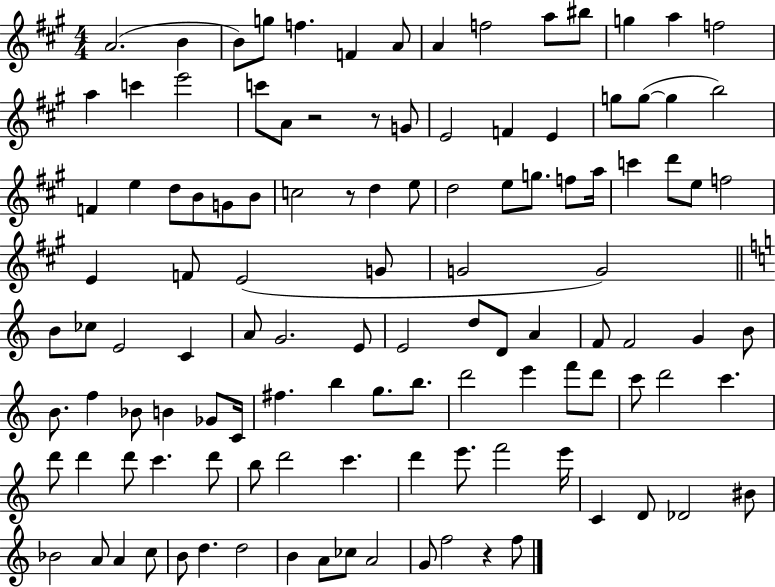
{
  \clef treble
  \numericTimeSignature
  \time 4/4
  \key a \major
  a'2.( b'4 | b'8) g''8 f''4. f'4 a'8 | a'4 f''2 a''8 bis''8 | g''4 a''4 f''2 | \break a''4 c'''4 e'''2 | c'''8 a'8 r2 r8 g'8 | e'2 f'4 e'4 | g''8 g''8~( g''4 b''2) | \break f'4 e''4 d''8 b'8 g'8 b'8 | c''2 r8 d''4 e''8 | d''2 e''8 g''8. f''8 a''16 | c'''4 d'''8 e''8 f''2 | \break e'4 f'8 e'2( g'8 | g'2 g'2) | \bar "||" \break \key c \major b'8 ces''8 e'2 c'4 | a'8 g'2. e'8 | e'2 d''8 d'8 a'4 | f'8 f'2 g'4 b'8 | \break b'8. f''4 bes'8 b'4 ges'8 c'16 | fis''4. b''4 g''8. b''8. | d'''2 e'''4 f'''8 d'''8 | c'''8 d'''2 c'''4. | \break d'''8 d'''4 d'''8 c'''4. d'''8 | b''8 d'''2 c'''4. | d'''4 e'''8. f'''2 e'''16 | c'4 d'8 des'2 bis'8 | \break bes'2 a'8 a'4 c''8 | b'8 d''4. d''2 | b'4 a'8 ces''8 a'2 | g'8 f''2 r4 f''8 | \break \bar "|."
}